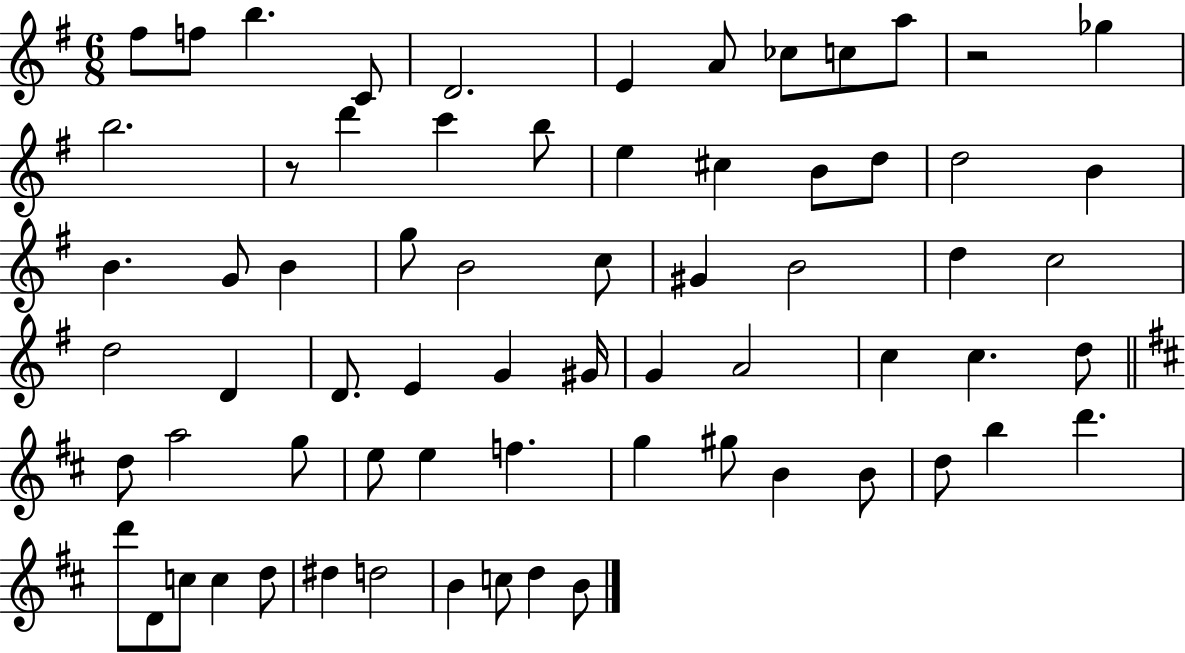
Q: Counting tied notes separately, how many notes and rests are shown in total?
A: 68